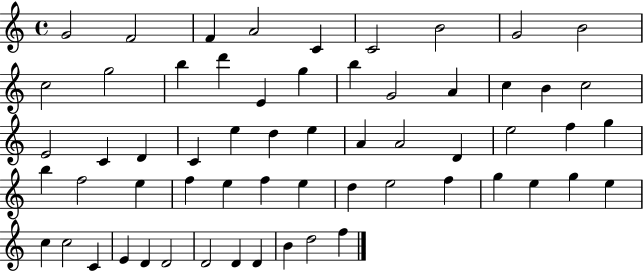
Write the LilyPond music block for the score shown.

{
  \clef treble
  \time 4/4
  \defaultTimeSignature
  \key c \major
  g'2 f'2 | f'4 a'2 c'4 | c'2 b'2 | g'2 b'2 | \break c''2 g''2 | b''4 d'''4 e'4 g''4 | b''4 g'2 a'4 | c''4 b'4 c''2 | \break e'2 c'4 d'4 | c'4 e''4 d''4 e''4 | a'4 a'2 d'4 | e''2 f''4 g''4 | \break b''4 f''2 e''4 | f''4 e''4 f''4 e''4 | d''4 e''2 f''4 | g''4 e''4 g''4 e''4 | \break c''4 c''2 c'4 | e'4 d'4 d'2 | d'2 d'4 d'4 | b'4 d''2 f''4 | \break \bar "|."
}